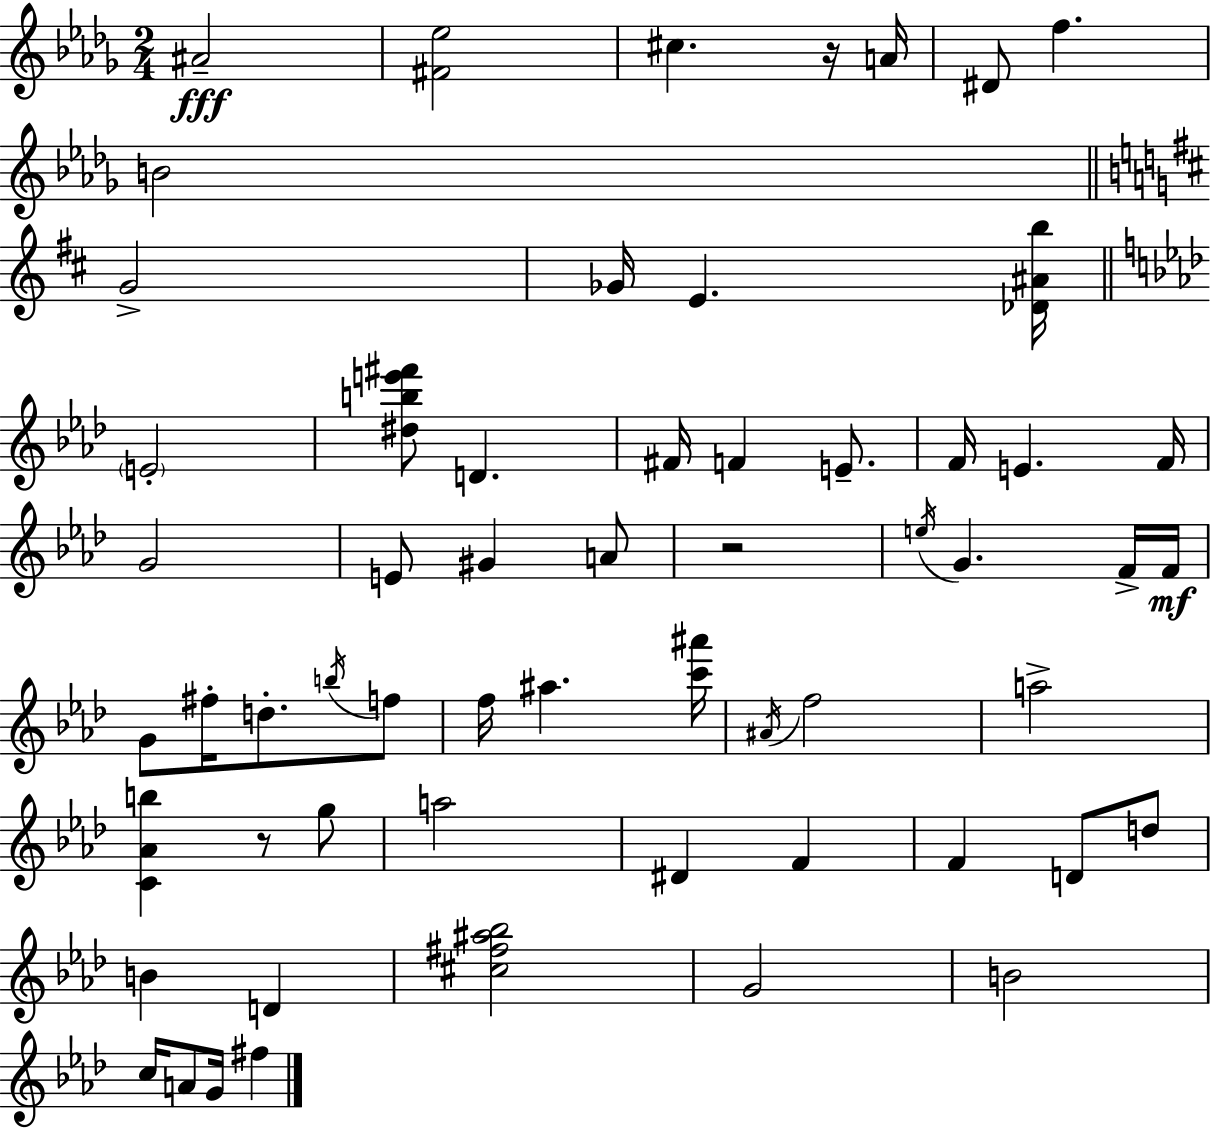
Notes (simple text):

A#4/h [F#4,Eb5]/h C#5/q. R/s A4/s D#4/e F5/q. B4/h G4/h Gb4/s E4/q. [Db4,A#4,B5]/s E4/h [D#5,B5,E6,F#6]/e D4/q. F#4/s F4/q E4/e. F4/s E4/q. F4/s G4/h E4/e G#4/q A4/e R/h {E5/s} G4/q. F4/s F4/s G4/e F#5/s D5/e. {B5/s} F5/e F5/s A#5/q. [C6,A#6]/s {A#4/s} F5/h A5/h [C4,Ab4,B5]/q R/e G5/e A5/h D#4/q F4/q F4/q D4/e D5/e B4/q D4/q [C#5,F#5,A#5,Bb5]/h G4/h B4/h C5/s A4/e G4/s F#5/q